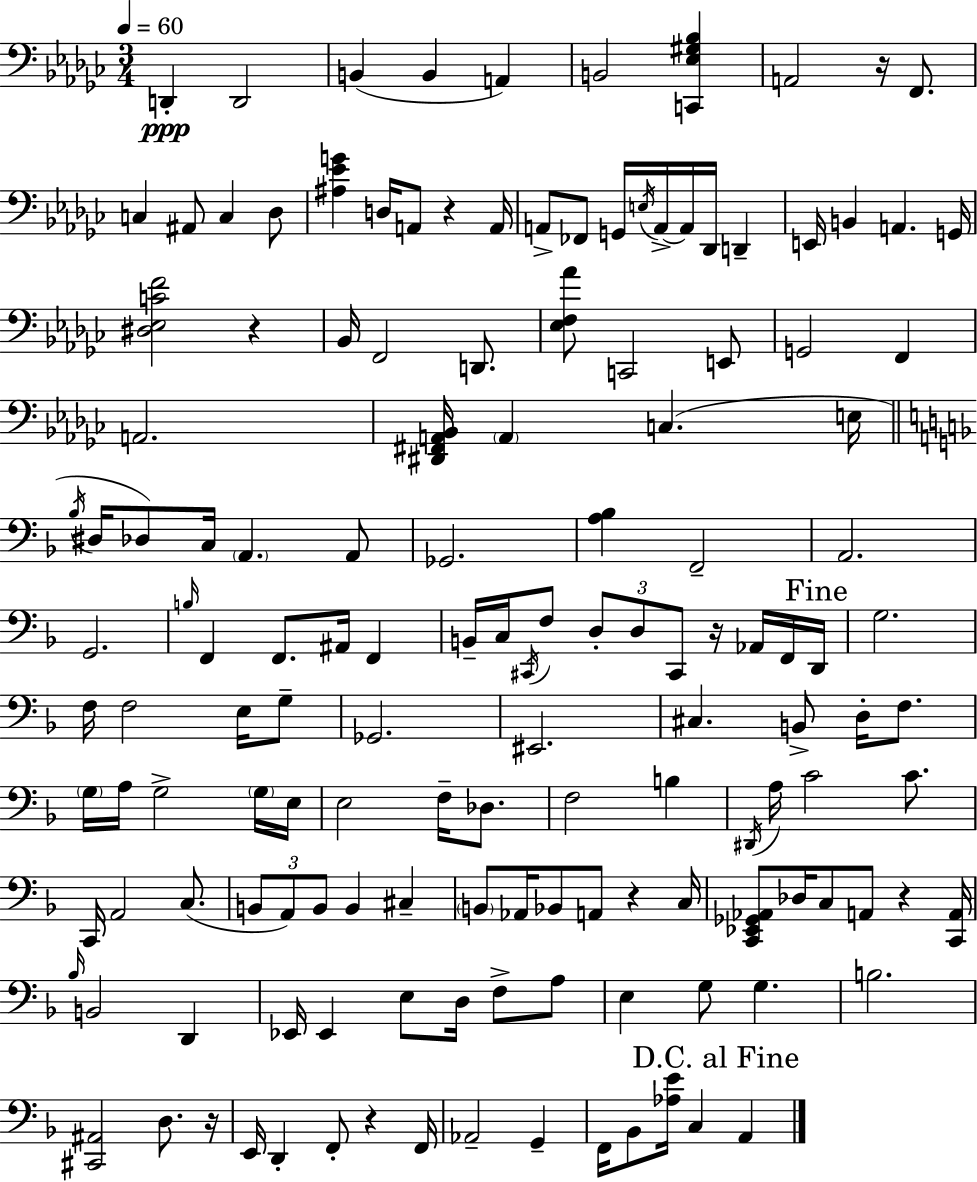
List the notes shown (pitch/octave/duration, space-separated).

D2/q D2/h B2/q B2/q A2/q B2/h [C2,Eb3,G#3,Bb3]/q A2/h R/s F2/e. C3/q A#2/e C3/q Db3/e [A#3,Eb4,G4]/q D3/s A2/e R/q A2/s A2/e Fb2/e G2/s {E3/s} A2/s A2/s Db2/s D2/q E2/s B2/q A2/q. G2/s [D#3,Eb3,C4,F4]/h R/q Bb2/s F2/h D2/e. [Eb3,F3,Ab4]/e C2/h E2/e G2/h F2/q A2/h. [D#2,F#2,A2,Bb2]/s A2/q C3/q. E3/s {Bb3/s} D#3/s Db3/e C3/s A2/q. A2/e Gb2/h. [A3,Bb3]/q F2/h A2/h. G2/h. {B3/s} F2/q F2/e. A#2/s F2/q B2/s C3/s {C#2/s} F3/e 3(D3/e D3/e C#2/e) R/s Ab2/s F2/s D2/s G3/h. F3/s F3/h E3/s G3/e Gb2/h. E#2/h. C#3/q. B2/e D3/s F3/e. G3/s A3/s G3/h G3/s E3/s E3/h F3/s Db3/e. F3/h B3/q {D#2/s} A3/s C4/h C4/e. C2/s A2/h C3/e. 3(B2/e A2/e B2/e) B2/q C#3/q B2/e Ab2/s Bb2/e A2/e R/q C3/s [C2,Eb2,Gb2,Ab2]/e Db3/s C3/e A2/e R/q [C2,A2]/s {Bb3/s} B2/h D2/q Eb2/s Eb2/q E3/e D3/s F3/e A3/e E3/q G3/e G3/q. B3/h. [C#2,A#2]/h D3/e. R/s E2/s D2/q F2/e R/q F2/s Ab2/h G2/q F2/s Bb2/e [Ab3,E4]/s C3/q A2/q